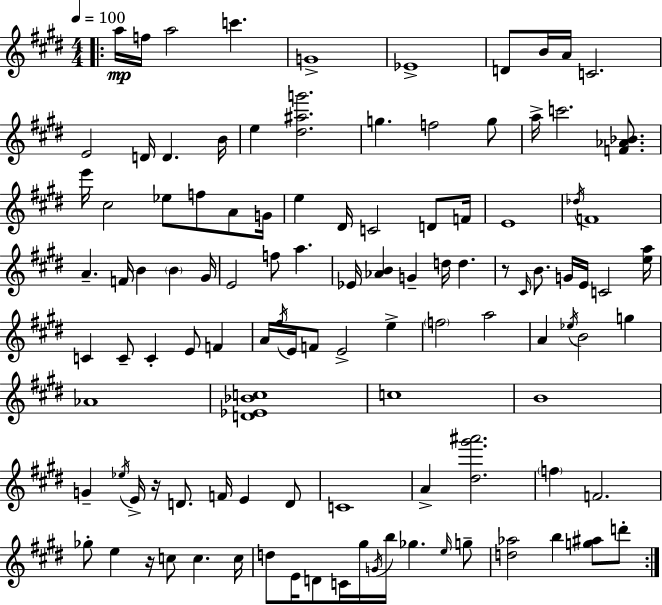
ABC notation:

X:1
T:
M:4/4
L:1/8
Q:1/4=100
K:E
|: !mp!a/2 =f/2 a4 =c'3 | !accent!=G8 | !accent!_E8 | =D B/2 A/2 =C6 |
E4 =D/2 =D3 B/2 | e2 [d^a=g']6 | =g3 =f4 =g | !accent!a/2 =c'6 [=F_A_B]3/2 |
e'/2 c4 _e =f A =G/2 | e2 D/2 =C4 =D =F/2 | E8 | {/_d/2} =F8 |
!tenuto!A3 =F/2 B2 B2 G/2 | E4 =f a3 | _E/2 [_AB]2 !tenuto!=G2 =d/2 =d3 | z {C/2} B3/2 =G/2 E/2 =C4 [ea]/2 |
=C2 !tenuto!=C .=C2 E =F2 | A/2 {/f/2} E/2 =F !accent!E4 !accent!e2 | =f4 a4 | A2 {/_e/2} B4 =g2 |
_A8 | [=D_E_B=c]8 | =c8 | B8 |
!tenuto!=G2 {/_e/2} !accent!=E/2 z/2 =D3/2 =F/2 =E2 =D | =C8 | !accent!A2 [dg'^a']6 | =f2 =F6 |
._g e2 z/2 =c =c3 =c/2 | =d E/2 =D =C/2 g/2 {/=G/2} b/2 _g3 {e/2} !tenuto!=g | [=d_a]4 b2 [=g^a] .=d' :|